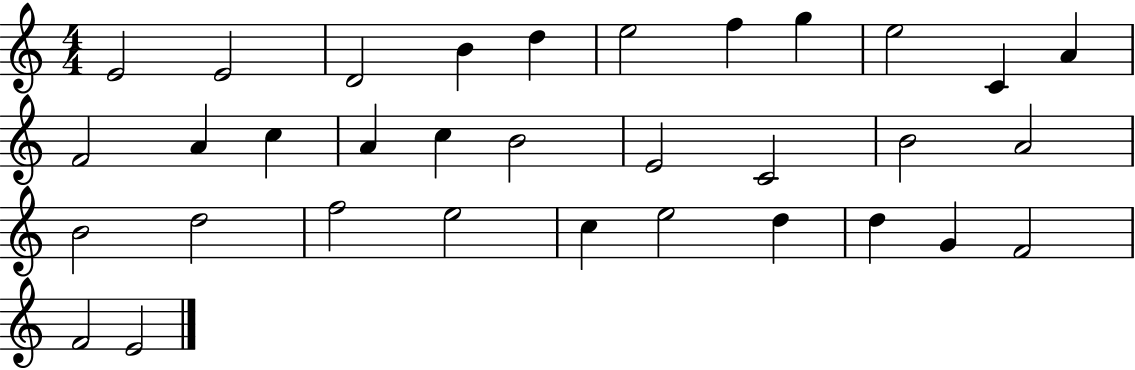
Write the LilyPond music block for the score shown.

{
  \clef treble
  \numericTimeSignature
  \time 4/4
  \key c \major
  e'2 e'2 | d'2 b'4 d''4 | e''2 f''4 g''4 | e''2 c'4 a'4 | \break f'2 a'4 c''4 | a'4 c''4 b'2 | e'2 c'2 | b'2 a'2 | \break b'2 d''2 | f''2 e''2 | c''4 e''2 d''4 | d''4 g'4 f'2 | \break f'2 e'2 | \bar "|."
}